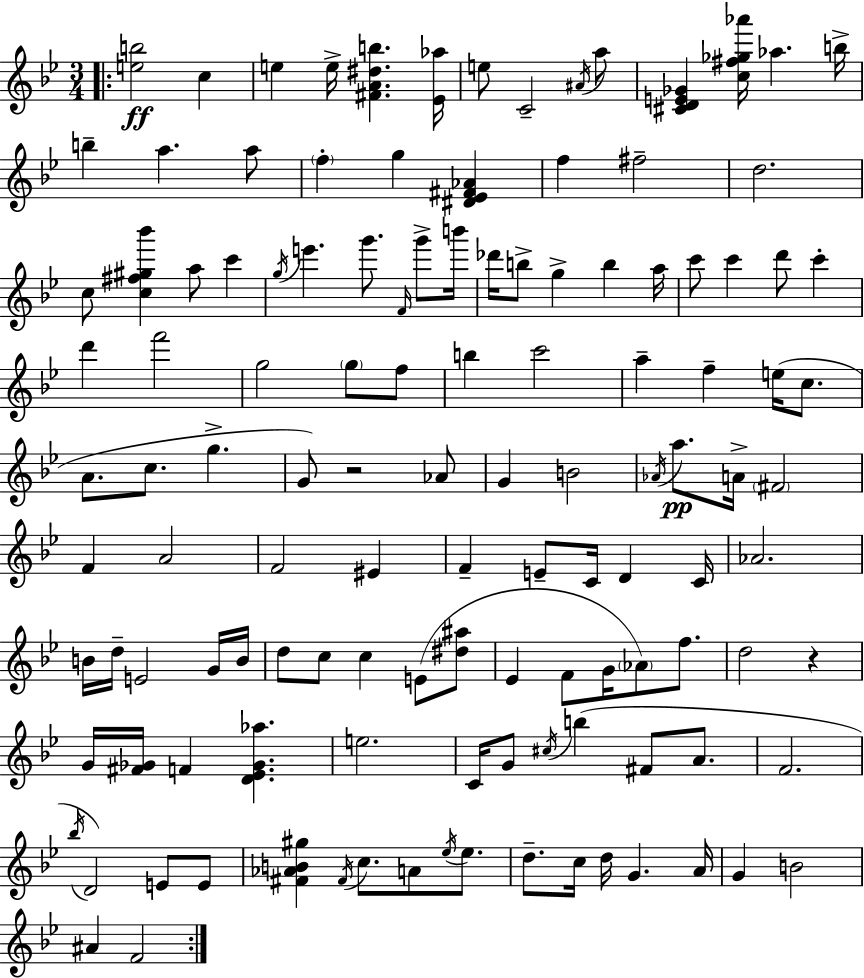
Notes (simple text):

[E5,B5]/h C5/q E5/q E5/s [F#4,A4,D#5,B5]/q. [Eb4,Ab5]/s E5/e C4/h {A#4/s} A5/e [C#4,D4,E4,Gb4]/q [C5,F#5,Gb5,Ab6]/s Ab5/q. B5/s B5/q A5/q. A5/e F5/q G5/q [D#4,Eb4,F#4,Ab4]/q F5/q F#5/h D5/h. C5/e [C5,F#5,G#5,Bb6]/q A5/e C6/q {G5/s} E6/q. G6/e. {F4/s} G6/e B6/s Db6/s B5/e G5/q B5/q A5/s C6/e C6/q D6/e C6/q D6/q F6/h G5/h G5/e F5/e B5/q C6/h A5/q F5/q E5/s C5/e. A4/e. C5/e. G5/q. G4/e R/h Ab4/e G4/q B4/h {Ab4/s} A5/e. A4/s F#4/h F4/q A4/h F4/h E#4/q F4/q E4/e C4/s D4/q C4/s Ab4/h. B4/s D5/s E4/h G4/s B4/s D5/e C5/e C5/q E4/e [D#5,A#5]/e Eb4/q F4/e G4/s Ab4/e F5/e. D5/h R/q G4/s [F#4,Gb4]/s F4/q [D4,Eb4,Gb4,Ab5]/q. E5/h. C4/s G4/e {C#5/s} B5/q F#4/e A4/e. F4/h. {Bb5/s} D4/h E4/e E4/e [F#4,Ab4,B4,G#5]/q {F#4/s} C5/e. A4/e {Eb5/s} Eb5/e. D5/e. C5/s D5/s G4/q. A4/s G4/q B4/h A#4/q F4/h